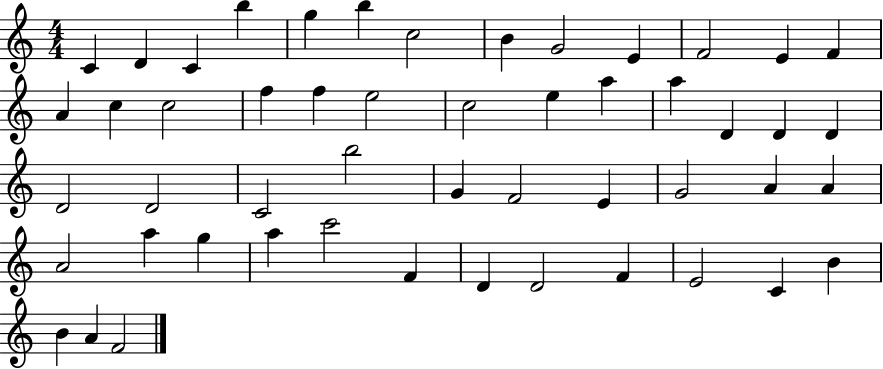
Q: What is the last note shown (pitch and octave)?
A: F4